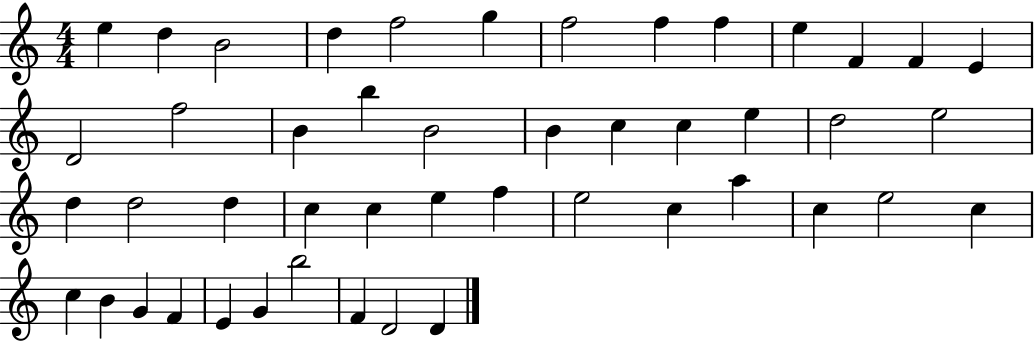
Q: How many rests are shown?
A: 0